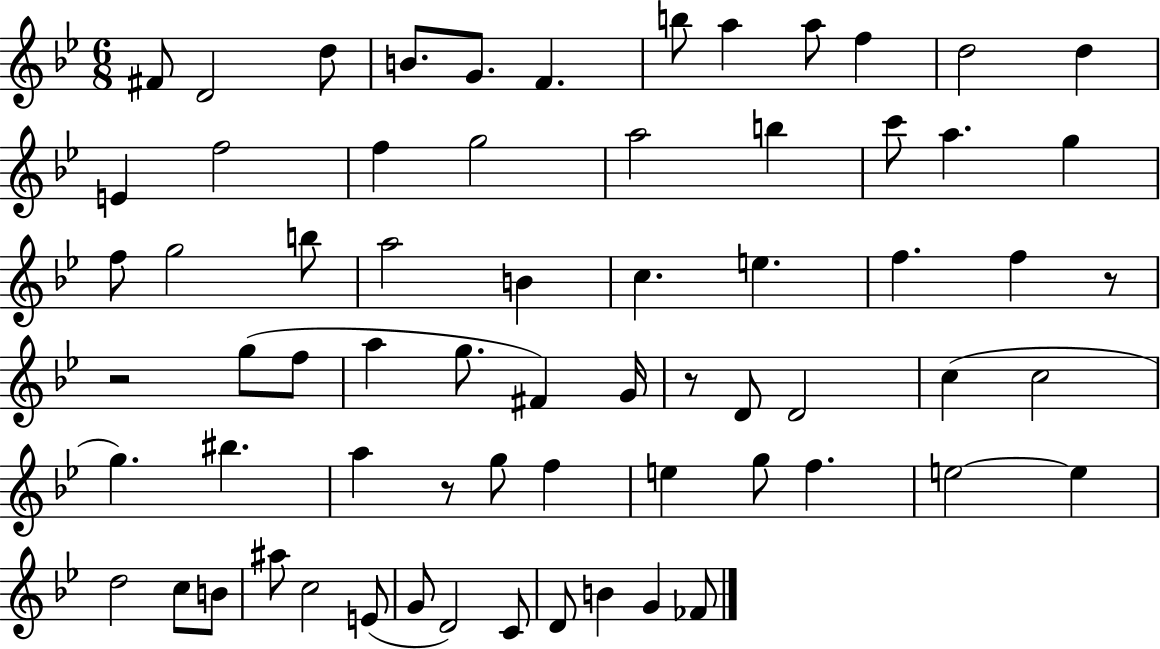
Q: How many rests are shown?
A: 4